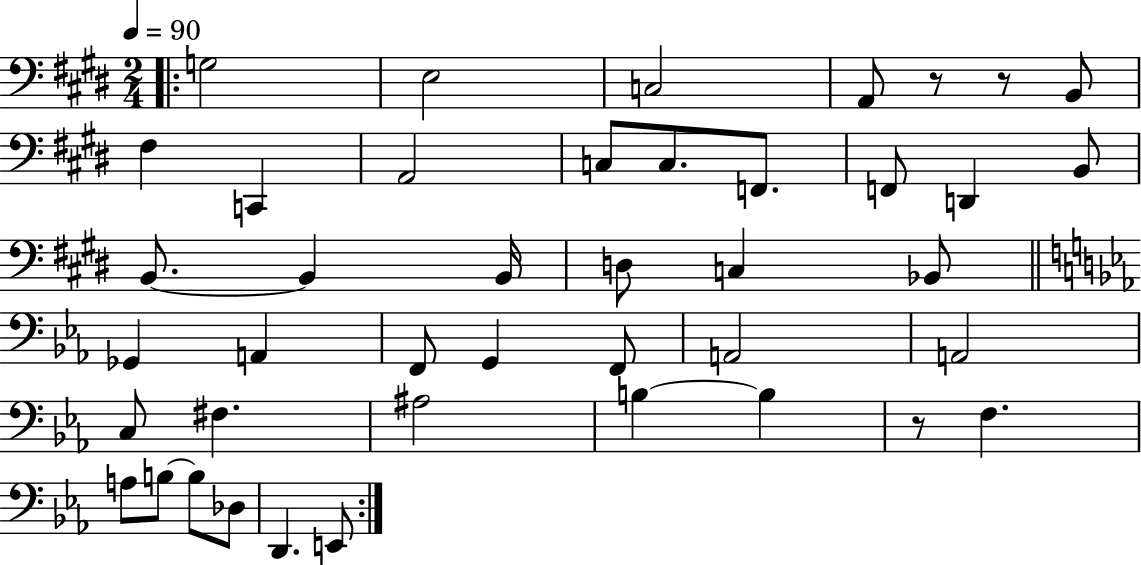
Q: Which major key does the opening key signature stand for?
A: E major